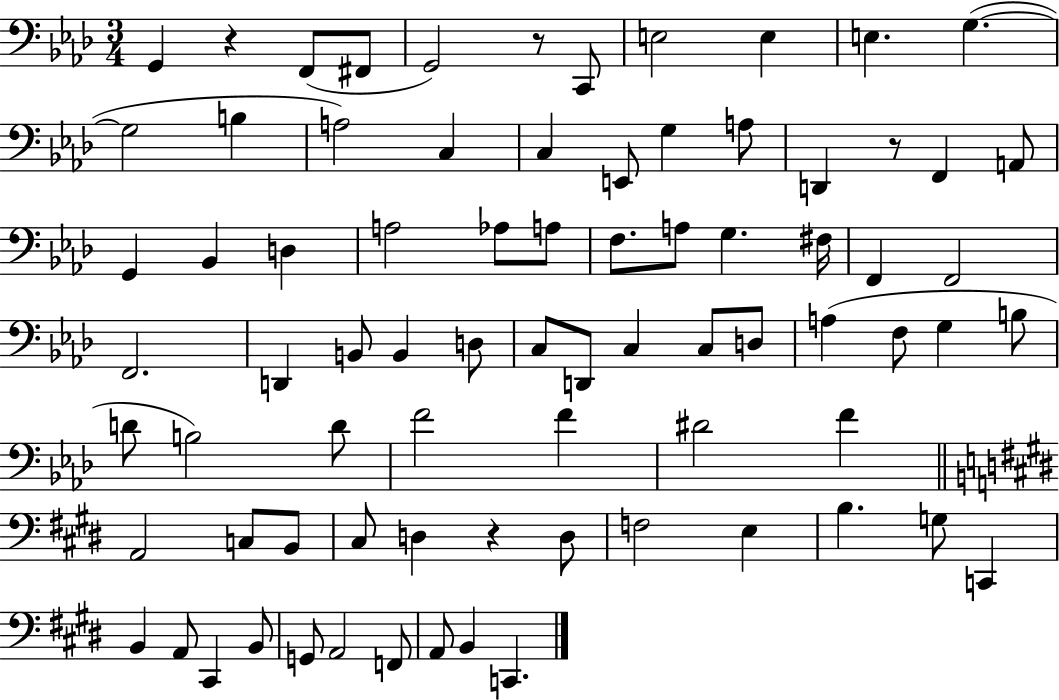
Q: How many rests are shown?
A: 4